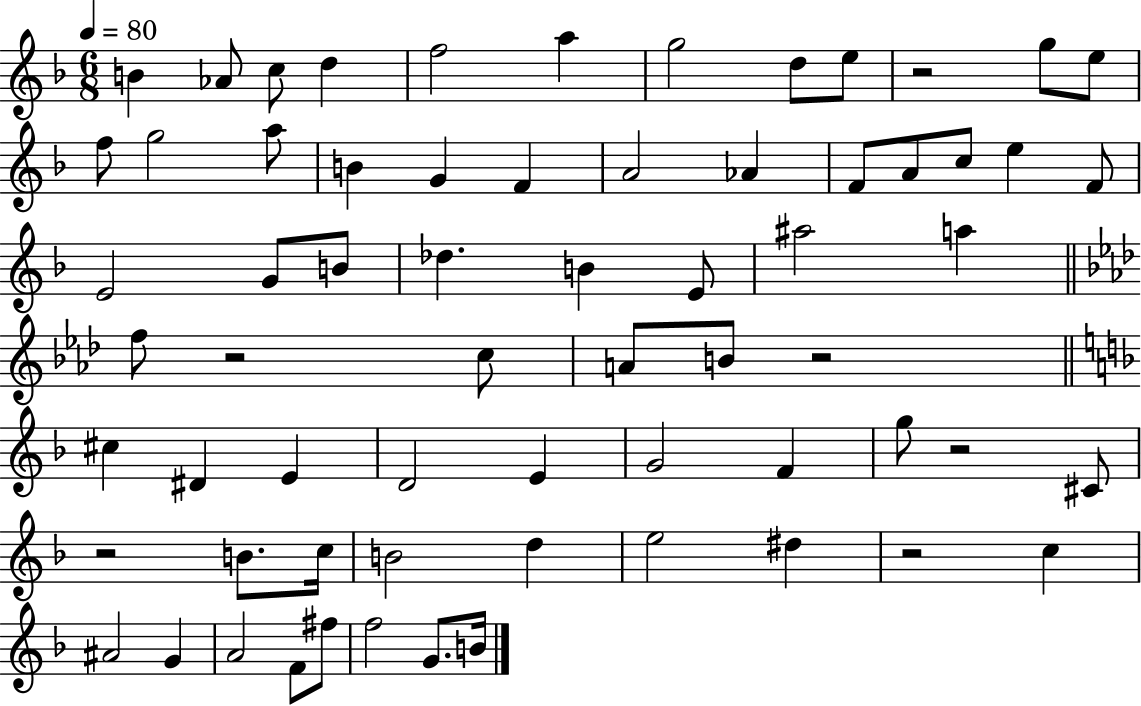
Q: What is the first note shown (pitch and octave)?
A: B4